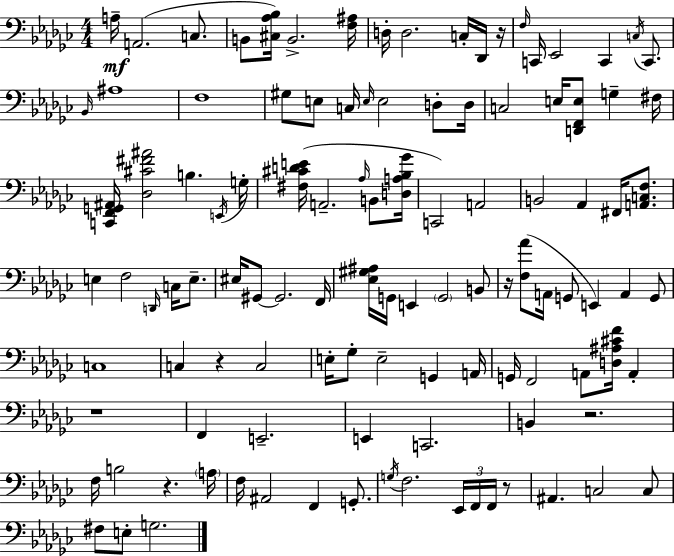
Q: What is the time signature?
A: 4/4